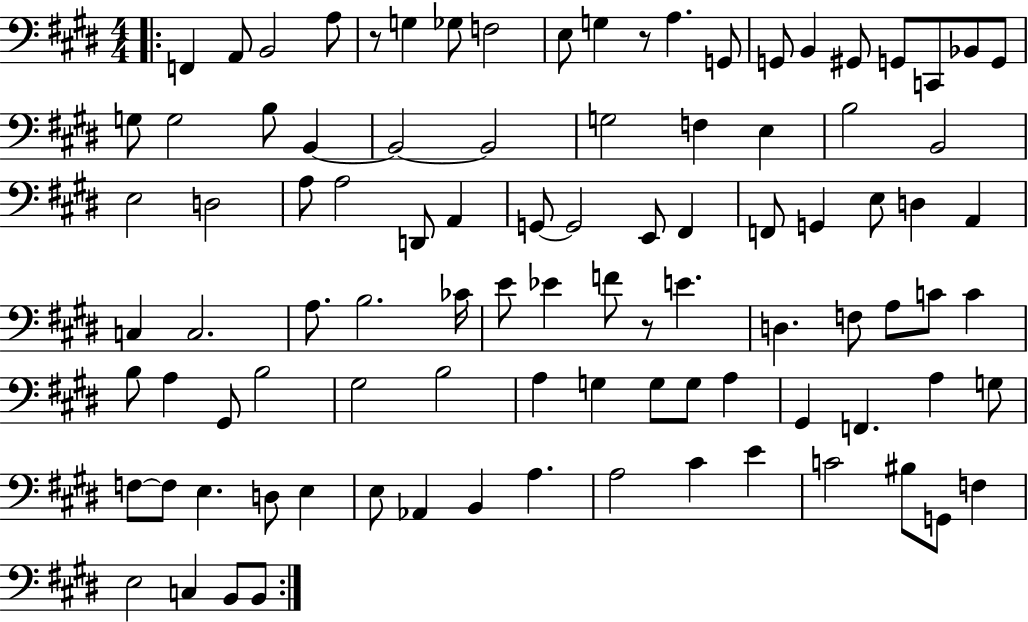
F2/q A2/e B2/h A3/e R/e G3/q Gb3/e F3/h E3/e G3/q R/e A3/q. G2/e G2/e B2/q G#2/e G2/e C2/e Bb2/e G2/e G3/e G3/h B3/e B2/q B2/h B2/h G3/h F3/q E3/q B3/h B2/h E3/h D3/h A3/e A3/h D2/e A2/q G2/e G2/h E2/e F#2/q F2/e G2/q E3/e D3/q A2/q C3/q C3/h. A3/e. B3/h. Cb4/s E4/e Eb4/q F4/e R/e E4/q. D3/q. F3/e A3/e C4/e C4/q B3/e A3/q G#2/e B3/h G#3/h B3/h A3/q G3/q G3/e G3/e A3/q G#2/q F2/q. A3/q G3/e F3/e F3/e E3/q. D3/e E3/q E3/e Ab2/q B2/q A3/q. A3/h C#4/q E4/q C4/h B#3/e G2/e F3/q E3/h C3/q B2/e B2/e